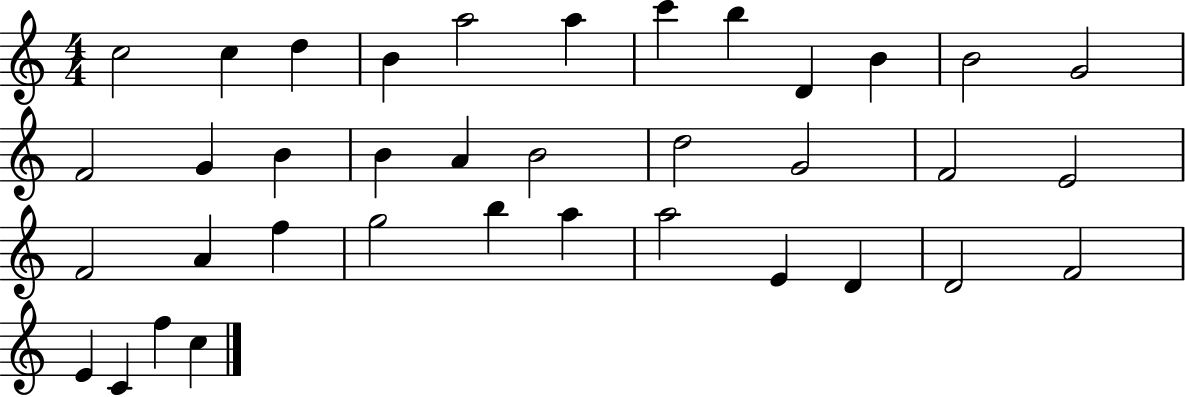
C5/h C5/q D5/q B4/q A5/h A5/q C6/q B5/q D4/q B4/q B4/h G4/h F4/h G4/q B4/q B4/q A4/q B4/h D5/h G4/h F4/h E4/h F4/h A4/q F5/q G5/h B5/q A5/q A5/h E4/q D4/q D4/h F4/h E4/q C4/q F5/q C5/q